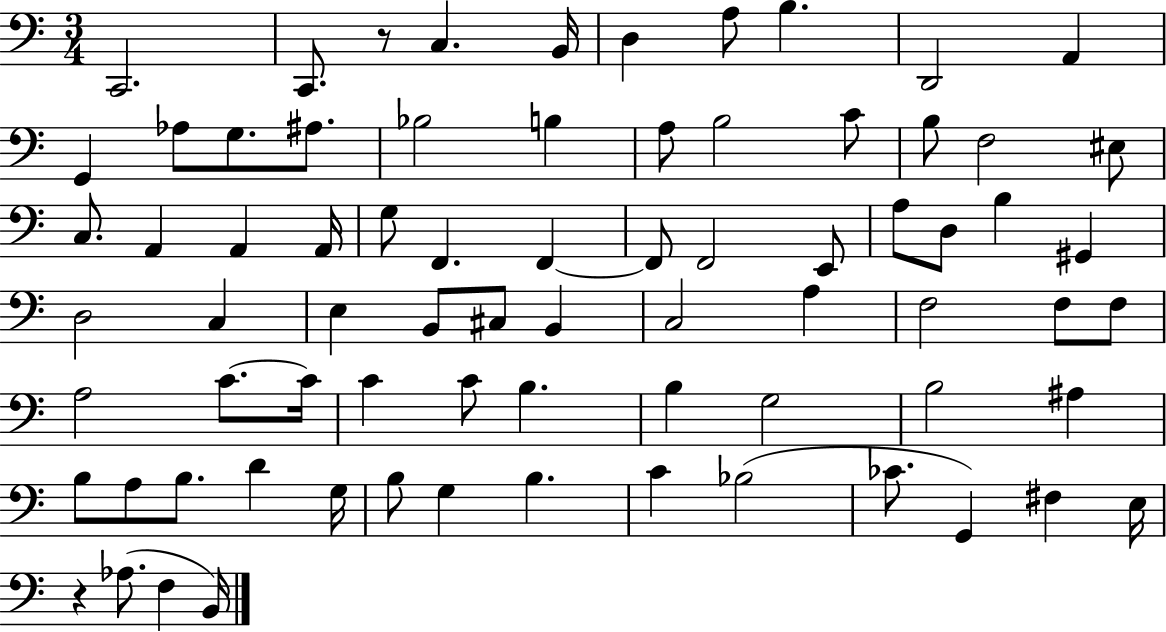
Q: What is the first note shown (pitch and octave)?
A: C2